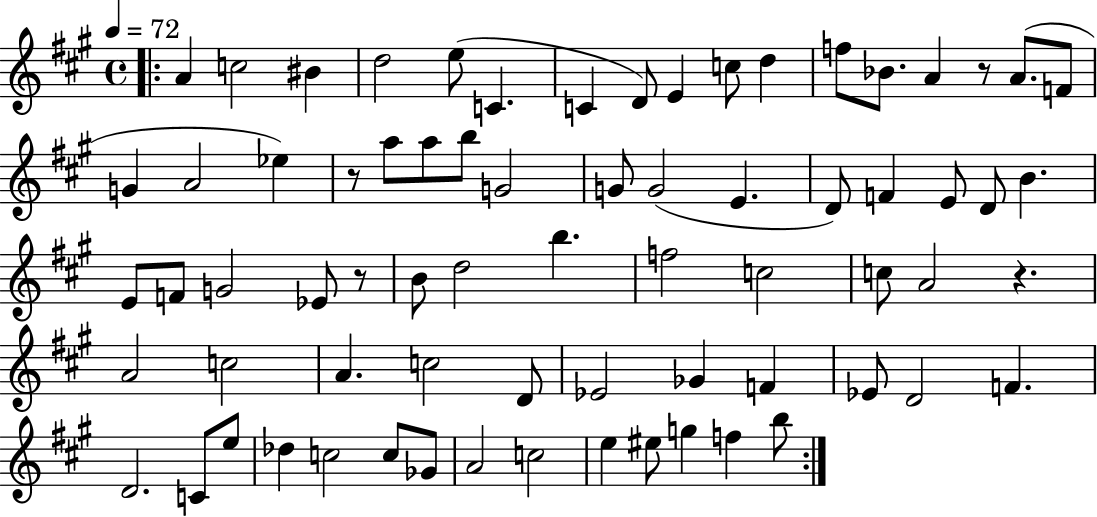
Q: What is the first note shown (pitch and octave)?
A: A4